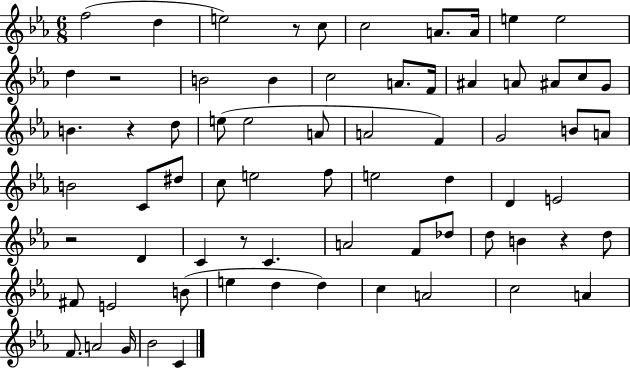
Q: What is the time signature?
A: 6/8